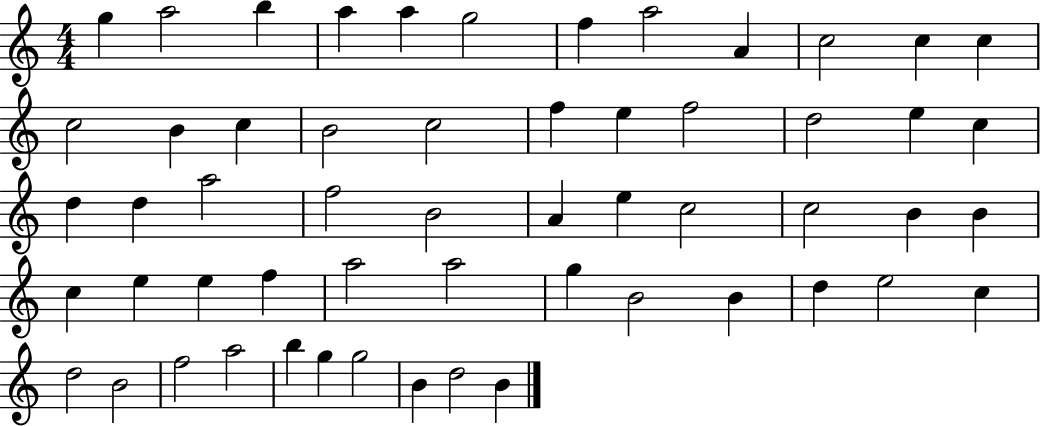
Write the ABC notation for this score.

X:1
T:
M:4/4
L:1/8
K:C
g2 a4 b2 | a2 a2 g4 | f2 a4 A2 | c4 c2 c2 |
c4 B2 c2 | B4 c4 | f2 e2 f4 | d4 e2 c2 |
d2 d2 a4 | f4 B4 | A2 e2 c4 | c4 B2 B2 |
c2 e2 e2 f2 | a4 a4 | g2 B4 B2 | d2 e4 c2 |
d4 B4 | f4 a4 | b2 g2 g4 | B2 d4 B2 |]